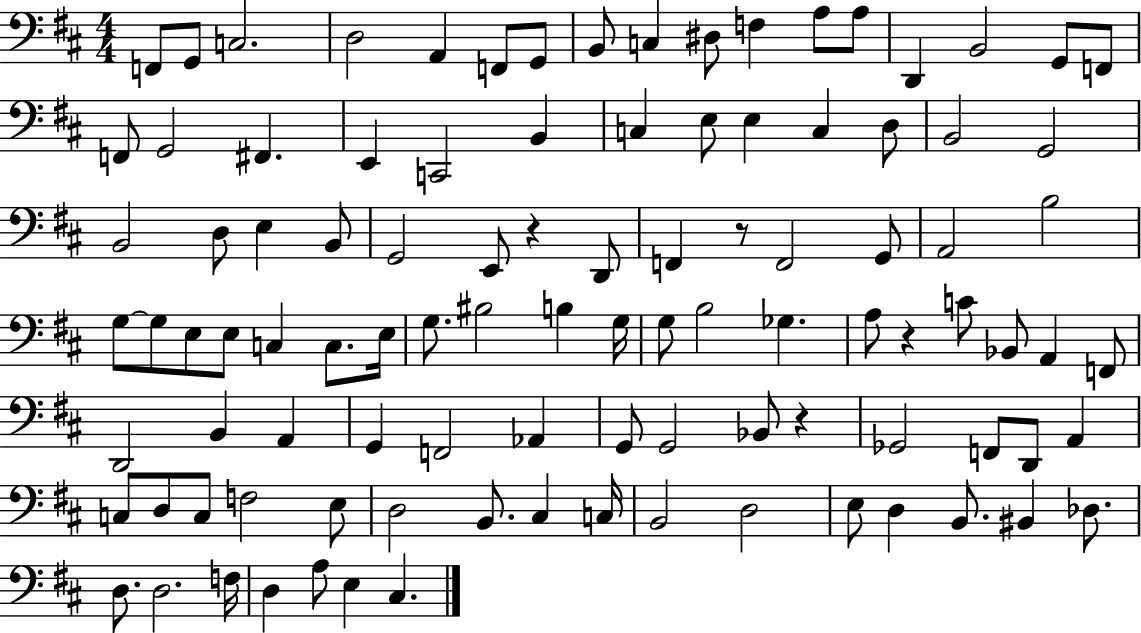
X:1
T:
M:4/4
L:1/8
K:D clef=bass
=F,, G,, =C,6 | D,4 A,,2 =F,, G,, | B,, =C,2 ^D, =F,2 A, A, | D,,2 B,,4 G,, =F,, |
=F,, G,,4 ^F,,3 | E,,2 =C,,4 B,,2 | =C,2 E, E,2 =C,2 D, | B,,4 G,,4 |
B,,4 D, E,2 B,, | G,,4 E,, z2 D,, | =F,,2 z =F,,4 G,, | A,,4 B,4 |
G,- G, E, E, =C,2 =C,3/2 E,/2 | G,3/2 ^B,4 =B,2 G,/2 | G, B,4 _G,3 | A, z2 =C _B,, A,,2 =F,, |
D,,4 B,,2 A,,2 | G,,2 =F,,4 _A,,2 | G,, G,,4 _B,, z2 | _G,,4 =F,, D,, A,,2 |
=C, D, =C, =F,4 E, | D,4 B,,3/2 C,2 =C,/2 | B,,4 D,4 | E, D,2 B,,3/2 ^B,,2 _D,3/2 |
D,3/2 D,6 =F,/2 | D,2 A, E,2 C,3 |]